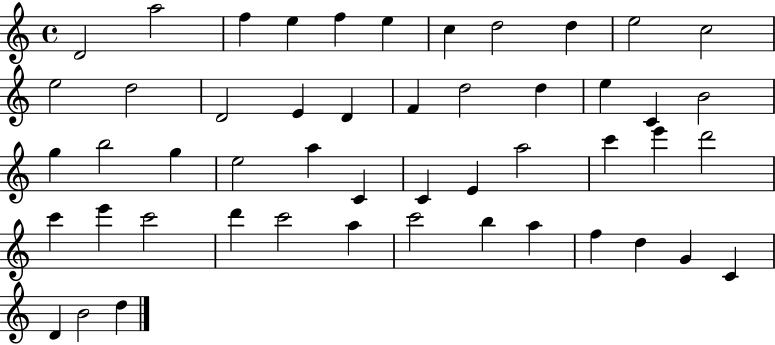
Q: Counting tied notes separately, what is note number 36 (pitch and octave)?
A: E6